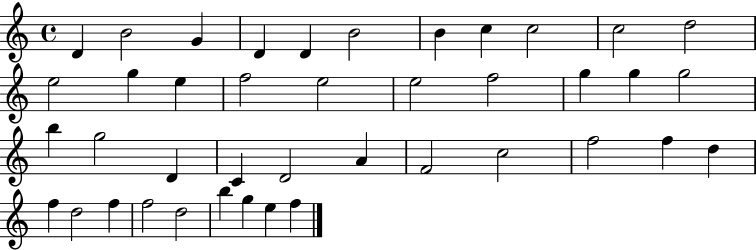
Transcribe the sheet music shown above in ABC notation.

X:1
T:
M:C
L:1/8
K:C
D2 B4 G2 | D2 D2 B4 | B2 c2 c4 | c4 d4 |
e4 g2 e2 | f4 e4 | e4 f4 | g2 g2 g4 |
b2 g4 D2 | C2 D4 A2 | F4 c4 | f4 f2 d2 |
f2 d4 f2 | f4 d4 | b2 g2 e2 f2 |]